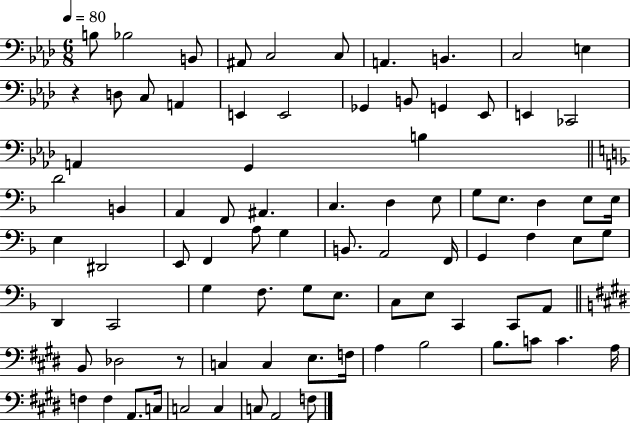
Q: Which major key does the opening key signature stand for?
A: Ab major